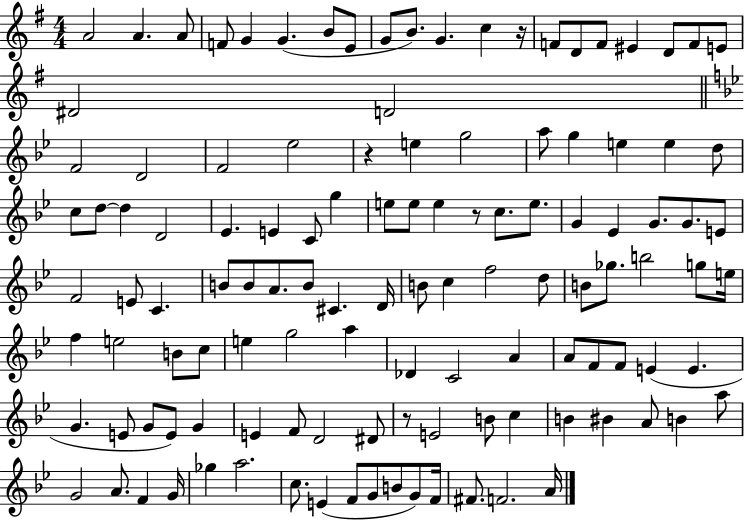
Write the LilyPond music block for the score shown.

{
  \clef treble
  \numericTimeSignature
  \time 4/4
  \key g \major
  a'2 a'4. a'8 | f'8 g'4 g'4.( b'8 e'8 | g'8 b'8.) g'4. c''4 r16 | f'8 d'8 f'8 eis'4 d'8 f'8 e'8 | \break dis'2 d'2 | \bar "||" \break \key g \minor f'2 d'2 | f'2 ees''2 | r4 e''4 g''2 | a''8 g''4 e''4 e''4 d''8 | \break c''8 d''8~ d''4 d'2 | ees'4. e'4 c'8 g''4 | e''8 e''8 e''4 r8 c''8. e''8. | g'4 ees'4 g'8. g'8. e'8 | \break f'2 e'8 c'4. | b'8 b'8 a'8. b'8 cis'4. d'16 | b'8 c''4 f''2 d''8 | b'8 ges''8. b''2 g''8 e''16 | \break f''4 e''2 b'8 c''8 | e''4 g''2 a''4 | des'4 c'2 a'4 | a'8 f'8 f'8 e'4( e'4. | \break g'4. e'8 g'8 e'8) g'4 | e'4 f'8 d'2 dis'8 | r8 e'2 b'8 c''4 | b'4 bis'4 a'8 b'4 a''8 | \break g'2 a'8. f'4 g'16 | ges''4 a''2. | c''8. e'4( f'8 g'8 b'8 g'8) f'16 | fis'8. f'2. a'16 | \break \bar "|."
}